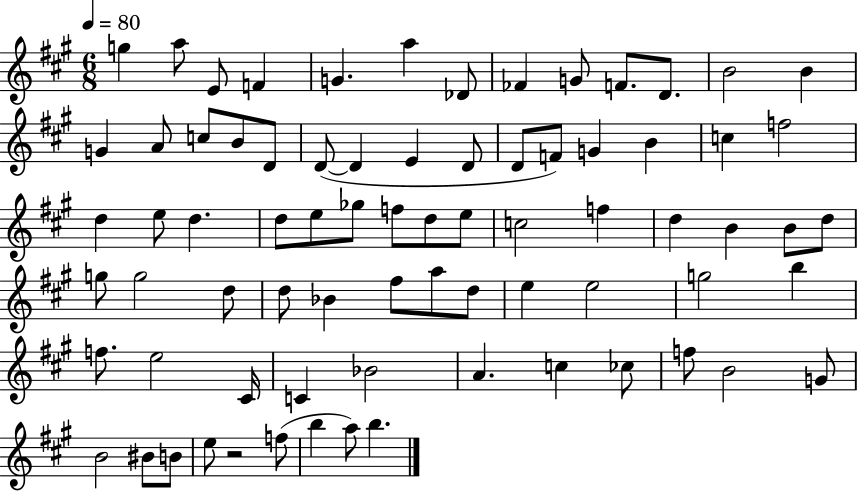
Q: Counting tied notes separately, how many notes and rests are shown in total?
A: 75